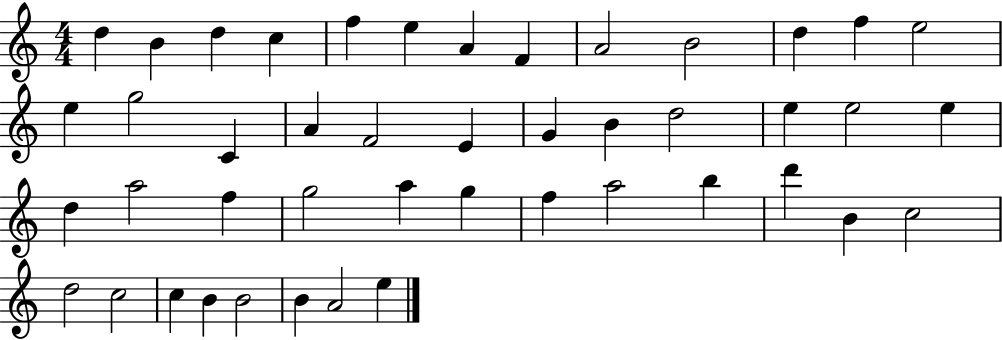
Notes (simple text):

D5/q B4/q D5/q C5/q F5/q E5/q A4/q F4/q A4/h B4/h D5/q F5/q E5/h E5/q G5/h C4/q A4/q F4/h E4/q G4/q B4/q D5/h E5/q E5/h E5/q D5/q A5/h F5/q G5/h A5/q G5/q F5/q A5/h B5/q D6/q B4/q C5/h D5/h C5/h C5/q B4/q B4/h B4/q A4/h E5/q